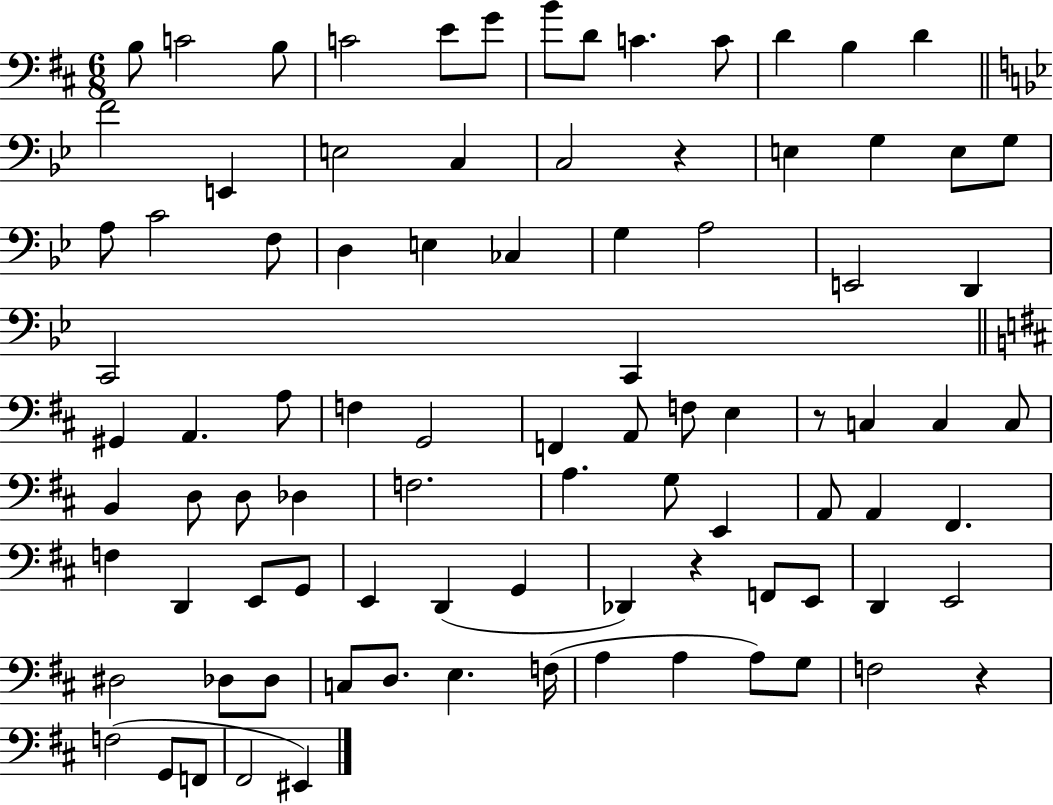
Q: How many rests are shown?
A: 4